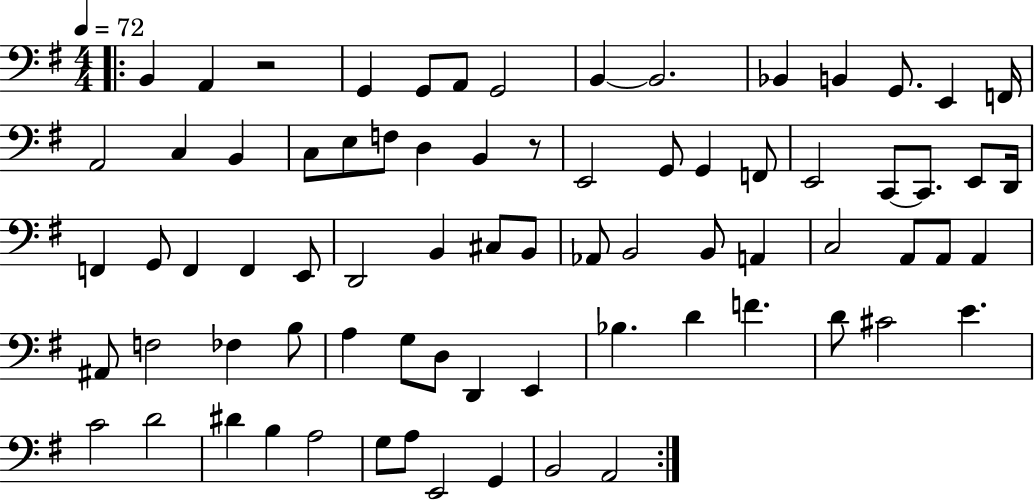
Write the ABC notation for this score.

X:1
T:
M:4/4
L:1/8
Q:1/4=72
K:G clef=bass
|: B,,2 A,,2 z4 | G,,2 G,, A,, G,,4 | B,,2- B,,6 | _B,,2 =B,,2 G,,3/2 E,,2 =F,,/2 |
A,,4 C,2 B,,2 | C, E, =F, D,2 B,,2 z | E,,4 G,, G,,2 =F,, | E,,4 C,,- C,,3/2 E,, D,,/2 |
=F,,2 G,, =F,,2 =F,,2 E,, | D,,4 B,,2 ^C, B,, | _A,, B,,4 B,, =A,,2 | C,4 A,, A,, A,,2 |
^A,, =F,4 _F,2 B, | A,2 G, D, D,,2 E,,2 | _B,3 D2 =F3 | D ^C4 E3 |
C4 D4 | ^D2 B,2 A,4 | G, A, E,,4 G,,2 | B,,4 A,,4 :|